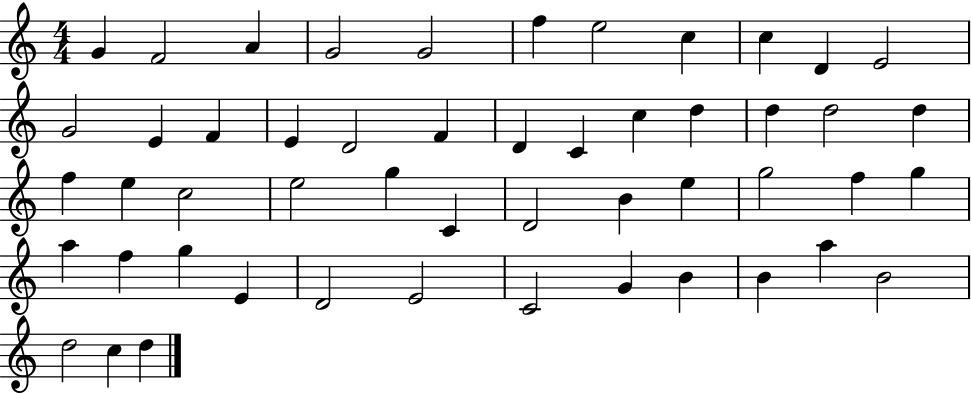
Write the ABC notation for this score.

X:1
T:
M:4/4
L:1/8
K:C
G2 F4 A2 | G4 G4 | f2 e4 c2 | c2 D2 E4 |
G4 E2 F2 | E2 D4 F2 | D2 C2 c2 d2 | d2 d4 d2 |
f2 e2 c4 | e4 g2 C2 | D4 B2 e2 | g4 f2 g2 |
a2 f2 g2 E2 | D4 E4 | C4 G2 B2 | B2 a2 B4 |
d4 c2 d2 |]